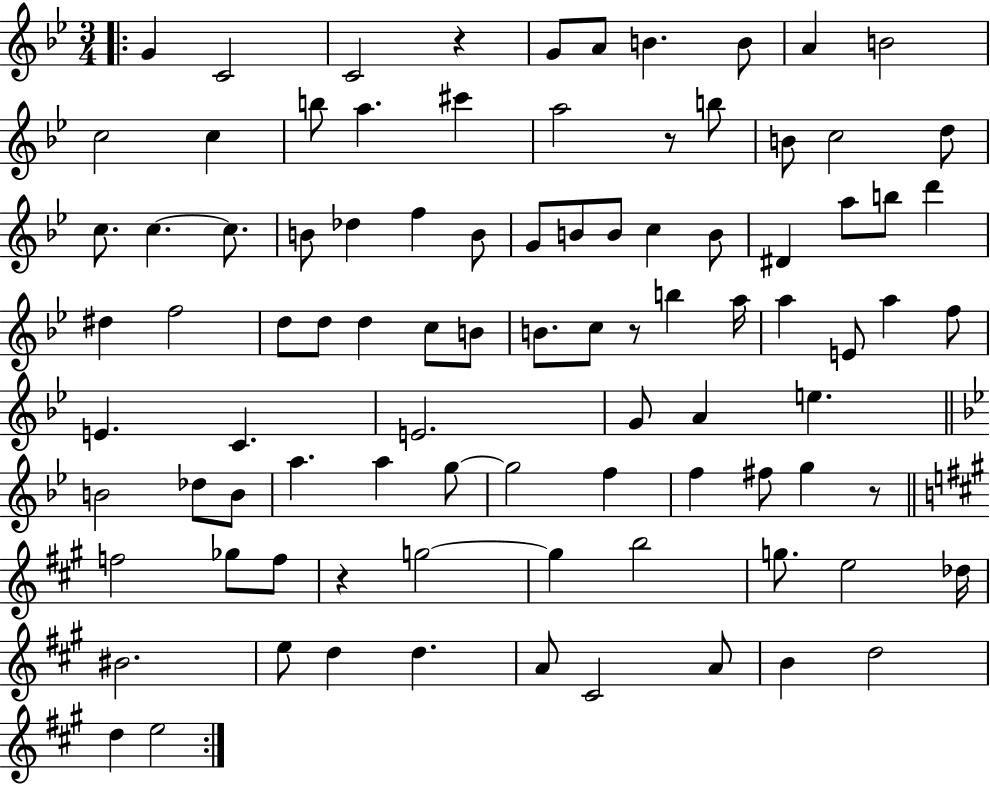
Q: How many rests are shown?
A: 5